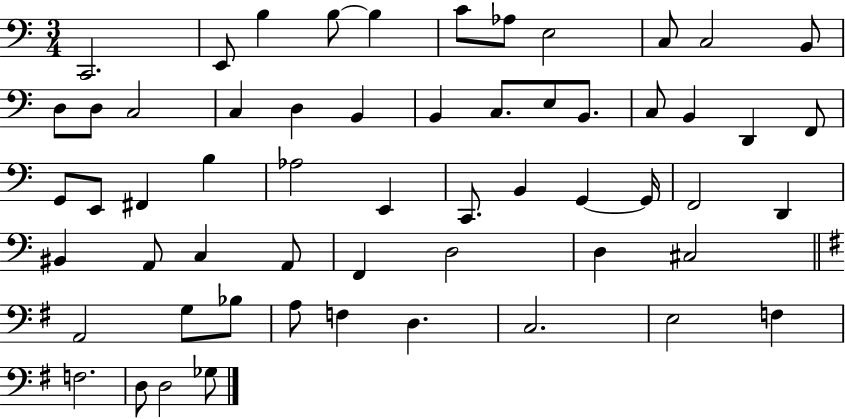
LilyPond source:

{
  \clef bass
  \numericTimeSignature
  \time 3/4
  \key c \major
  c,2. | e,8 b4 b8~ b4 | c'8 aes8 e2 | c8 c2 b,8 | \break d8 d8 c2 | c4 d4 b,4 | b,4 c8. e8 b,8. | c8 b,4 d,4 f,8 | \break g,8 e,8 fis,4 b4 | aes2 e,4 | c,8. b,4 g,4~ g,16 | f,2 d,4 | \break bis,4 a,8 c4 a,8 | f,4 d2 | d4 cis2 | \bar "||" \break \key g \major a,2 g8 bes8 | a8 f4 d4. | c2. | e2 f4 | \break f2. | d8 d2 ges8 | \bar "|."
}